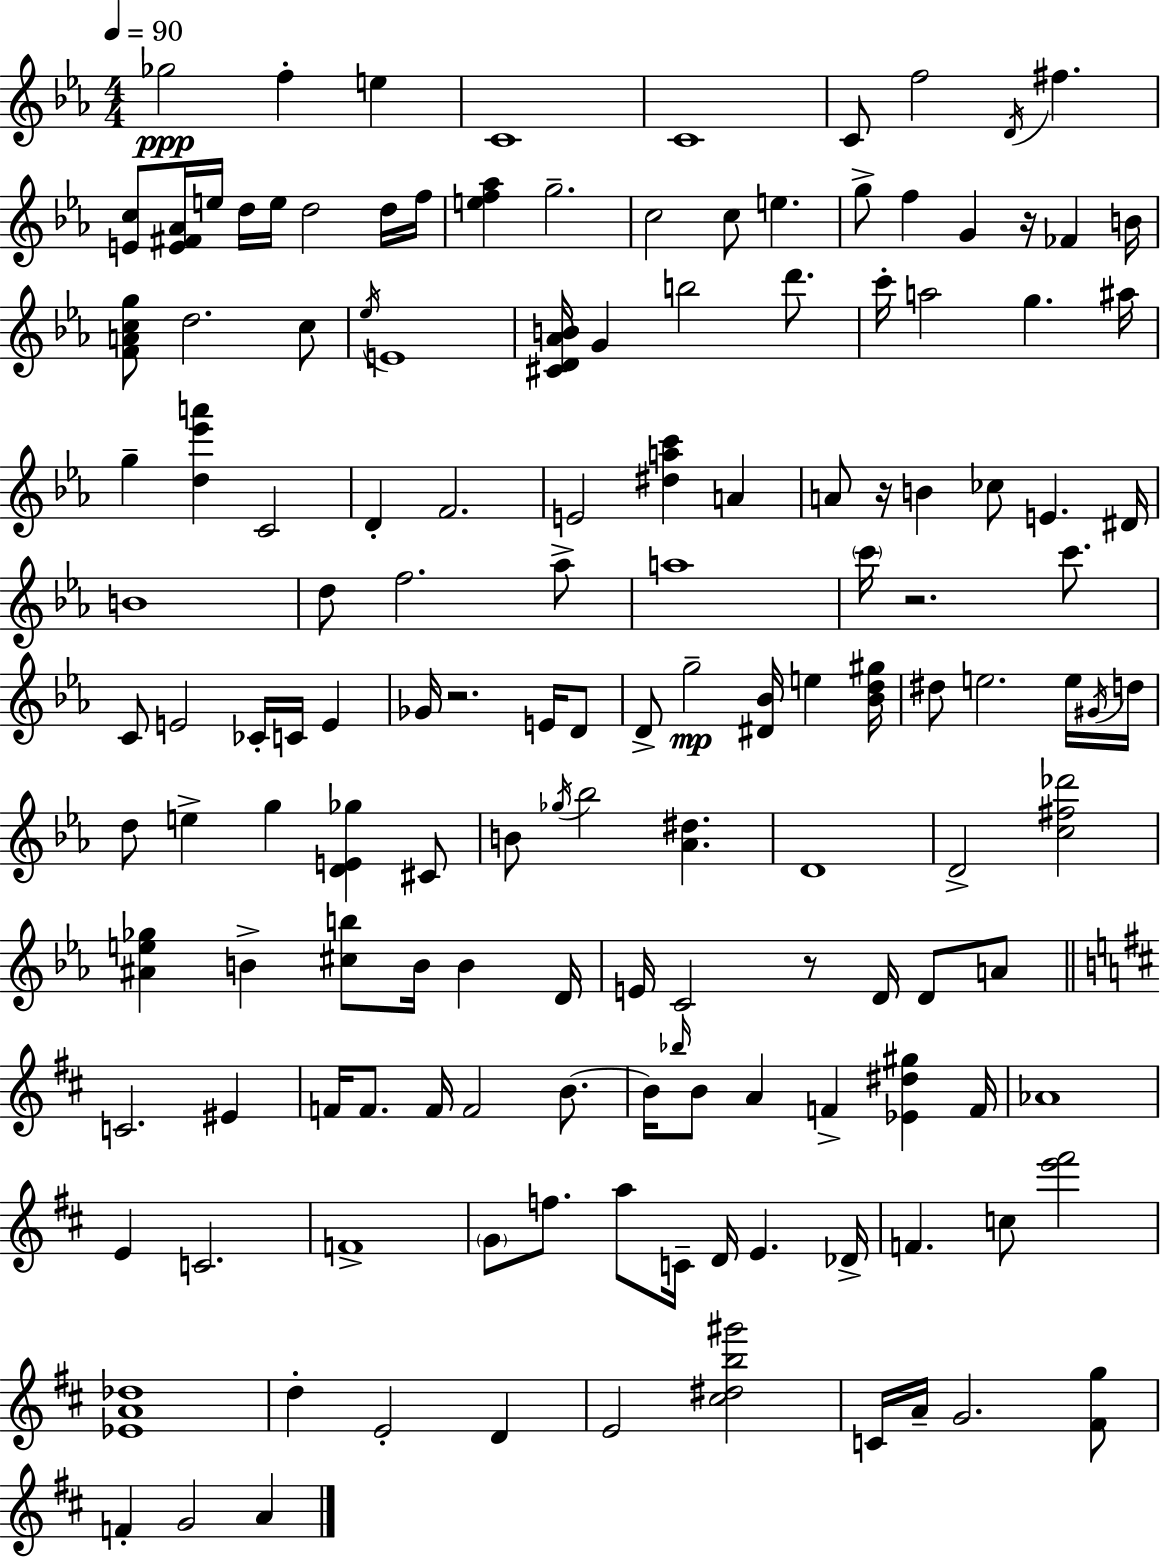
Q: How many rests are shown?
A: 5